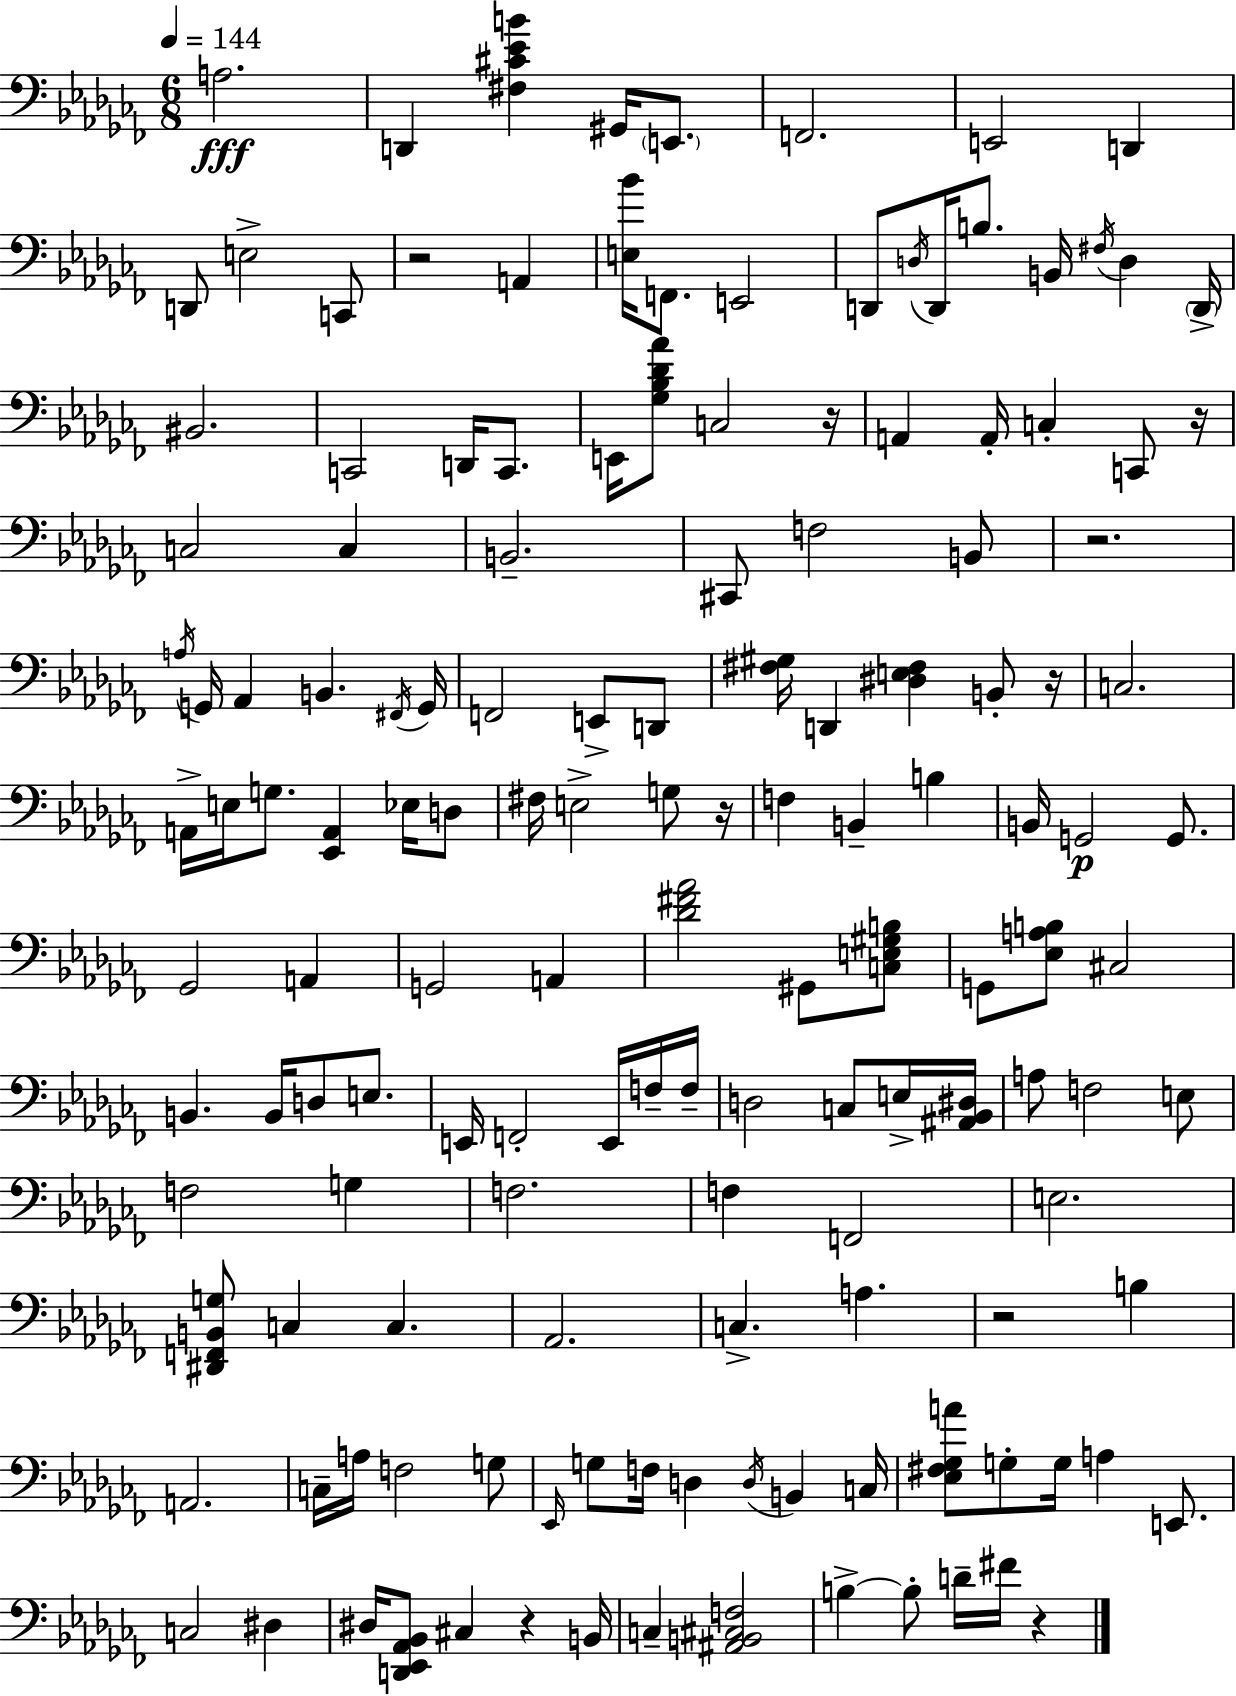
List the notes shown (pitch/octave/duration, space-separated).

A3/h. D2/q [F#3,C#4,Eb4,B4]/q G#2/s E2/e. F2/h. E2/h D2/q D2/e E3/h C2/e R/h A2/q [E3,Bb4]/s F2/e. E2/h D2/e {D3/s} D2/s B3/e. B2/s {F#3/s} D3/q D2/s B#2/h. C2/h D2/s C2/e. E2/s [Gb3,Bb3,Db4,Ab4]/e C3/h R/s A2/q A2/s C3/q C2/e R/s C3/h C3/q B2/h. C#2/e F3/h B2/e R/h. {A3/s} G2/s Ab2/q B2/q. {F#2/s} G2/s F2/h E2/e D2/e [F#3,G#3]/s D2/q [D#3,E3,F#3]/q B2/e R/s C3/h. A2/s E3/s G3/e. [Eb2,A2]/q Eb3/s D3/e F#3/s E3/h G3/e R/s F3/q B2/q B3/q B2/s G2/h G2/e. Gb2/h A2/q G2/h A2/q [Db4,F#4,Ab4]/h G#2/e [C3,E3,G#3,B3]/e G2/e [Eb3,A3,B3]/e C#3/h B2/q. B2/s D3/e E3/e. E2/s F2/h E2/s F3/s F3/s D3/h C3/e E3/s [A#2,Bb2,D#3]/s A3/e F3/h E3/e F3/h G3/q F3/h. F3/q F2/h E3/h. [D#2,F2,B2,G3]/e C3/q C3/q. Ab2/h. C3/q. A3/q. R/h B3/q A2/h. C3/s A3/s F3/h G3/e {Eb2/s} G3/e F3/s D3/q {D3/s} B2/q C3/s [Eb3,F#3,Gb3,A4]/e G3/e G3/s A3/q E2/e. C3/h D#3/q D#3/s [D2,Eb2,Ab2,Bb2]/e C#3/q R/q B2/s C3/q [A#2,B2,C#3,F3]/h B3/q B3/e D4/s F#4/s R/q